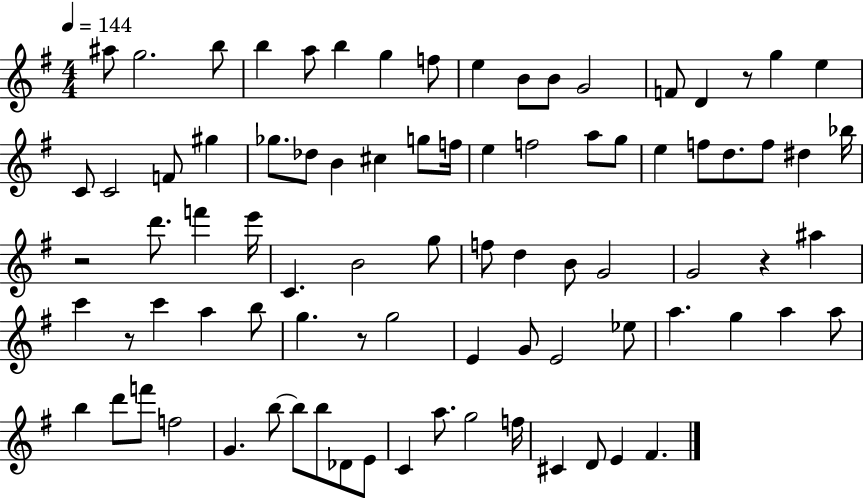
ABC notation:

X:1
T:
M:4/4
L:1/8
Q:1/4=144
K:G
^a g6 b | b2 a b2 g2 =f | e2 B B G4 | =F D2 z g2 e2 |
C C4 =F ^g2 | _g3/2 _d B2 ^c2 =g =f/2 | e2 =f4 a g | e2 =f d3/2 =f ^d2 _b/2 |
z4 d'3/2 =f'2 e'/2 | C3 B4 g | =f d2 B G4 | G4 z2 ^a2 |
c'2 z c'2 a2 b | g3 z g4 | E2 G E4 _e | a3 g2 a2 a |
b2 d' =f' =f4 | G3 b- b b _D E | C2 a3/2 g4 =f/2 | ^C2 D E2 F3 |]